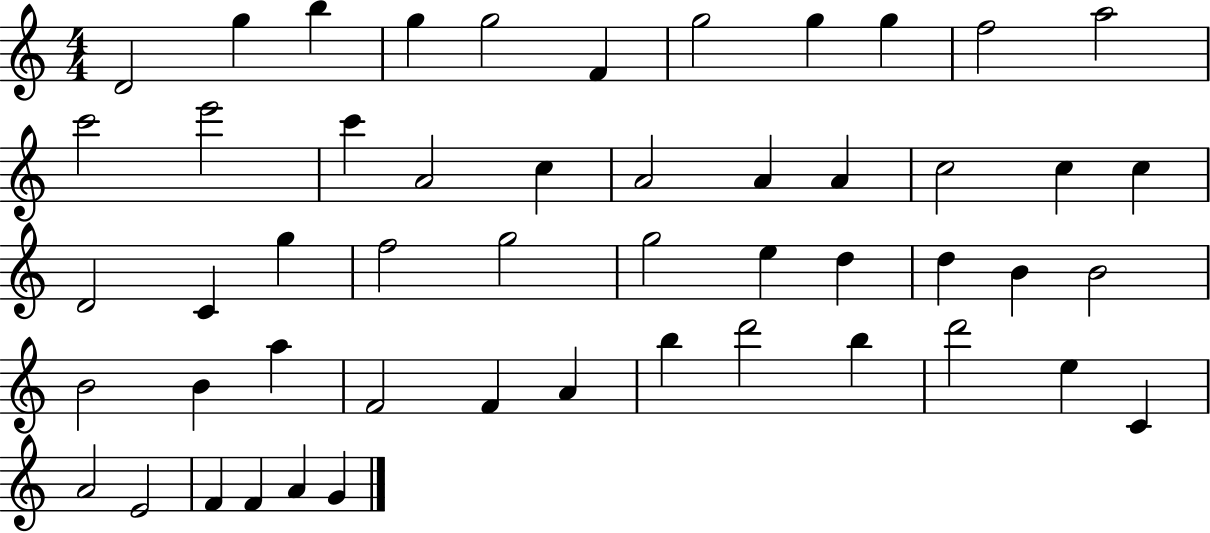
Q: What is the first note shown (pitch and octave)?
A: D4